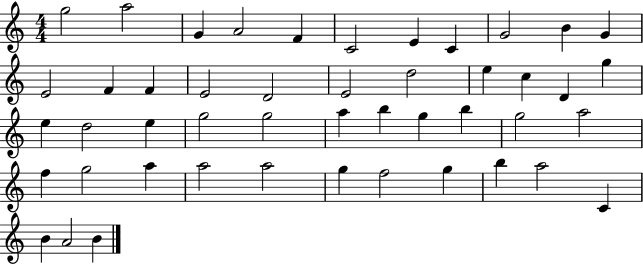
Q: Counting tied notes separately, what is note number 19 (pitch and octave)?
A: E5